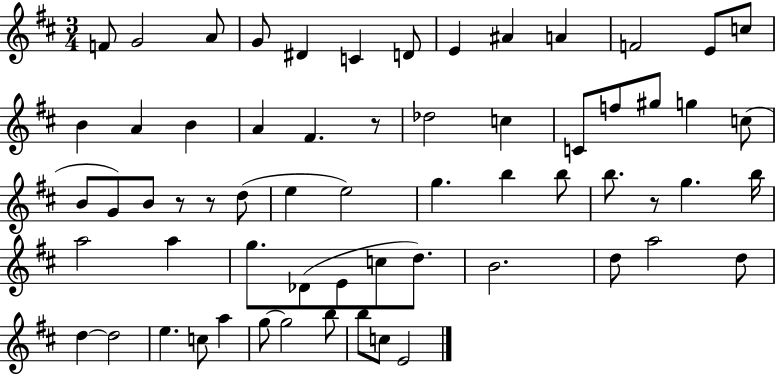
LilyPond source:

{
  \clef treble
  \numericTimeSignature
  \time 3/4
  \key d \major
  f'8 g'2 a'8 | g'8 dis'4 c'4 d'8 | e'4 ais'4 a'4 | f'2 e'8 c''8 | \break b'4 a'4 b'4 | a'4 fis'4. r8 | des''2 c''4 | c'8 f''8 gis''8 g''4 c''8( | \break b'8 g'8) b'8 r8 r8 d''8( | e''4 e''2) | g''4. b''4 b''8 | b''8. r8 g''4. b''16 | \break a''2 a''4 | g''8. des'8( e'8 c''8 d''8.) | b'2. | d''8 a''2 d''8 | \break d''4~ d''2 | e''4. c''8 a''4 | g''8~ g''2 b''8 | b''8 c''8 e'2 | \break \bar "|."
}